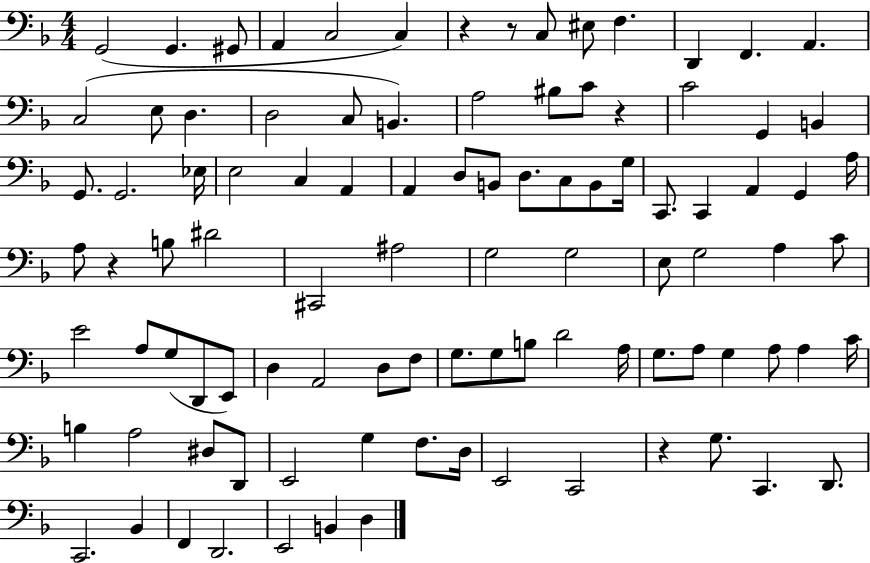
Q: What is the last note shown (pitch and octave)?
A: D3